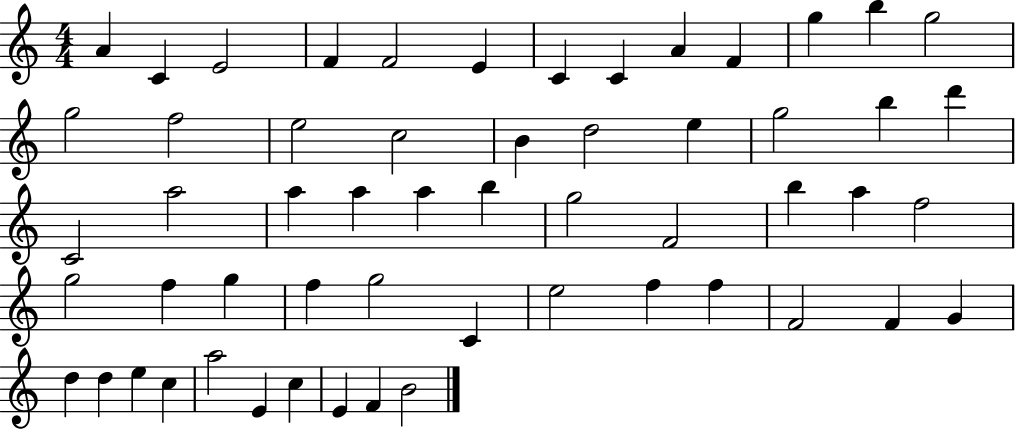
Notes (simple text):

A4/q C4/q E4/h F4/q F4/h E4/q C4/q C4/q A4/q F4/q G5/q B5/q G5/h G5/h F5/h E5/h C5/h B4/q D5/h E5/q G5/h B5/q D6/q C4/h A5/h A5/q A5/q A5/q B5/q G5/h F4/h B5/q A5/q F5/h G5/h F5/q G5/q F5/q G5/h C4/q E5/h F5/q F5/q F4/h F4/q G4/q D5/q D5/q E5/q C5/q A5/h E4/q C5/q E4/q F4/q B4/h